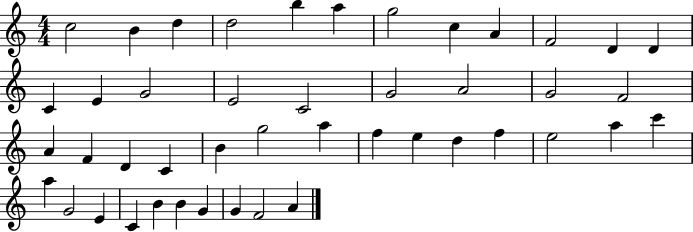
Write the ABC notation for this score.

X:1
T:
M:4/4
L:1/8
K:C
c4 B2 d2 | d4 b2 a2 | g4 c2 A2 | F4 D2 D2 |
C2 E2 G4 | E4 C4 | G4 A4 | G4 F4 |
A2 F2 D2 C2 | B2 g4 a2 | f2 e2 d2 f2 | e4 a2 c'2 |
a2 G4 E2 | C2 B2 B2 G2 | G2 F4 A2 |]